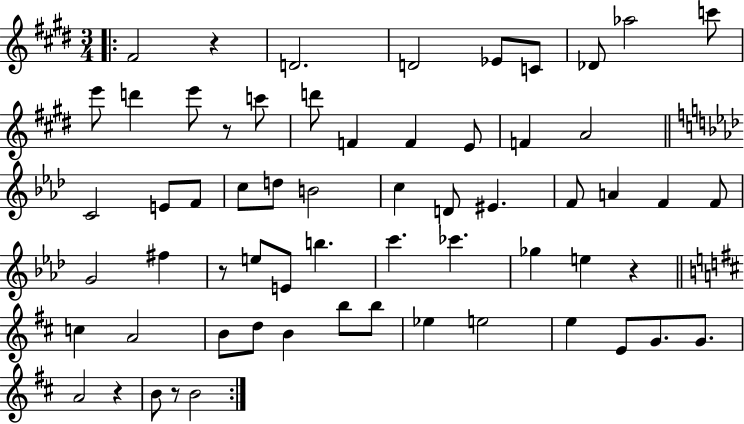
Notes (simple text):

F#4/h R/q D4/h. D4/h Eb4/e C4/e Db4/e Ab5/h C6/e E6/e D6/q E6/e R/e C6/e D6/e F4/q F4/q E4/e F4/q A4/h C4/h E4/e F4/e C5/e D5/e B4/h C5/q D4/e E#4/q. F4/e A4/q F4/q F4/e G4/h F#5/q R/e E5/e E4/e B5/q. C6/q. Cb6/q. Gb5/q E5/q R/q C5/q A4/h B4/e D5/e B4/q B5/e B5/e Eb5/q E5/h E5/q E4/e G4/e. G4/e. A4/h R/q B4/e R/e B4/h